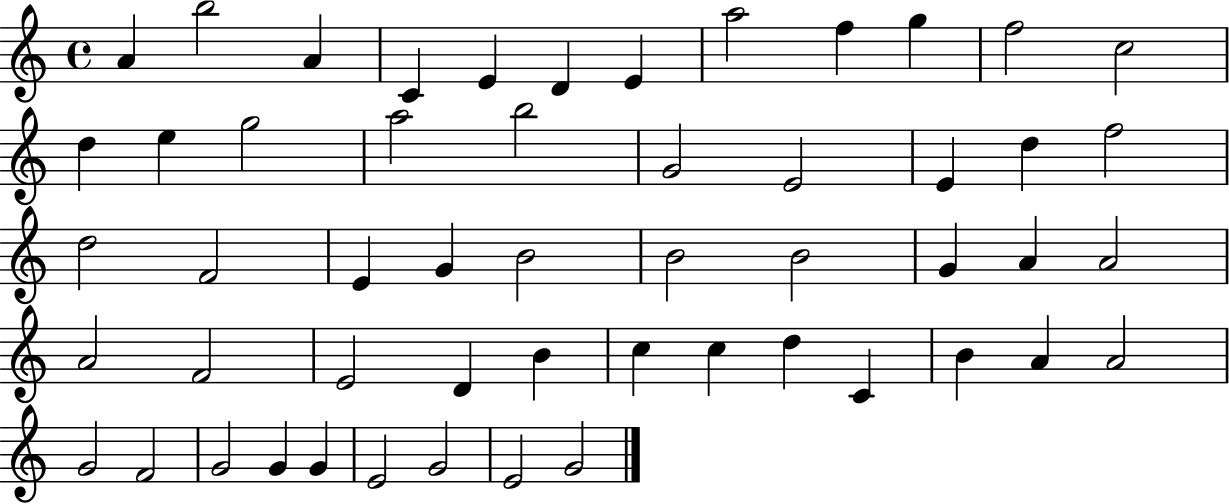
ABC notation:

X:1
T:
M:C
L:1/8
K:C
A2 b4 A2 | C2 E2 D2 E2 | a4 f2 g2 | f4 c4 |
d2 e2 g4 | a4 b4 | G4 E4 | E2 d2 f4 |
d4 F4 | E2 G2 B4 | B4 B4 | G2 A2 A4 |
A4 F4 | E4 D2 B2 | c2 c2 d2 C2 | B2 A2 A4 |
G4 F4 | G4 G2 G2 | E4 G4 | E4 G4 |]